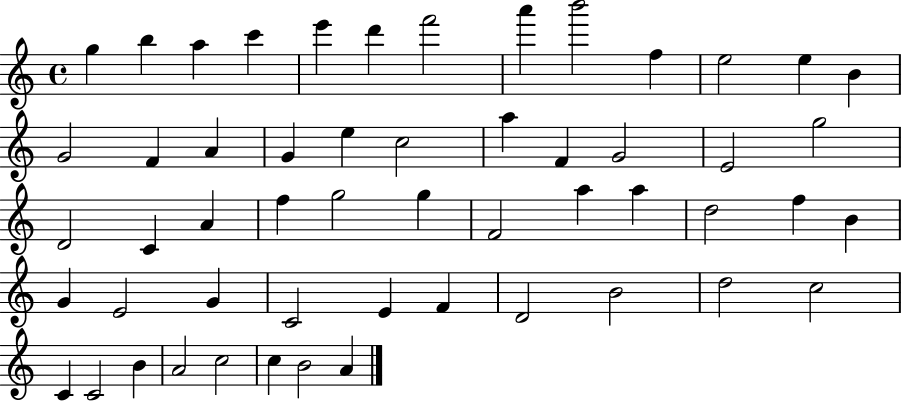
G5/q B5/q A5/q C6/q E6/q D6/q F6/h A6/q B6/h F5/q E5/h E5/q B4/q G4/h F4/q A4/q G4/q E5/q C5/h A5/q F4/q G4/h E4/h G5/h D4/h C4/q A4/q F5/q G5/h G5/q F4/h A5/q A5/q D5/h F5/q B4/q G4/q E4/h G4/q C4/h E4/q F4/q D4/h B4/h D5/h C5/h C4/q C4/h B4/q A4/h C5/h C5/q B4/h A4/q